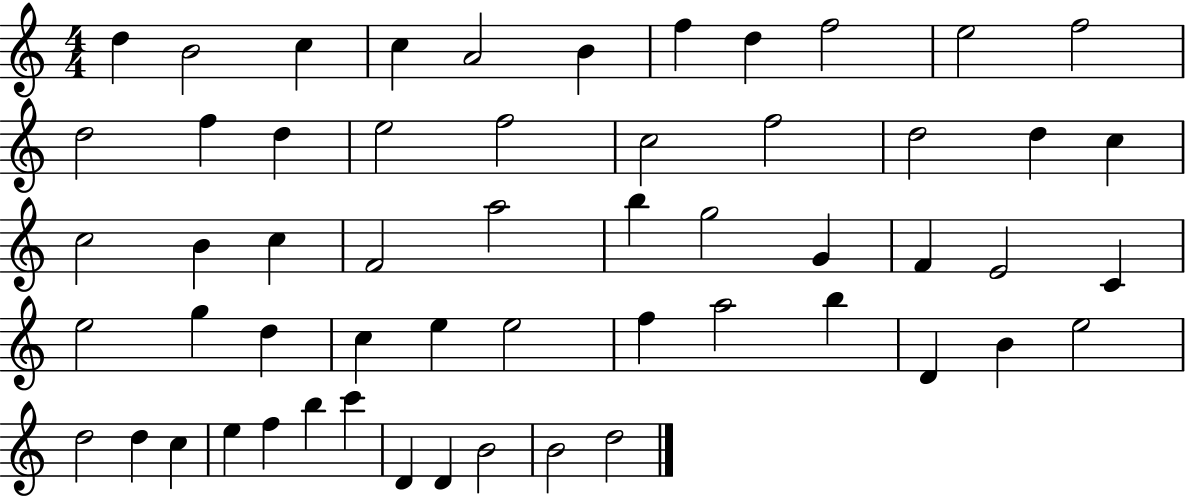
X:1
T:
M:4/4
L:1/8
K:C
d2 B4 c2 | c2 A4 B2 | f2 d2 f4 | e4 f4 |
d4 f2 d2 | e4 f4 | c4 f4 | d4 d2 c2 |
c4 B2 c2 | F4 a4 | b2 g4 G2 | F2 E4 C2 |
e4 g2 d2 | c2 e2 e4 | f2 a4 b2 | D2 B2 e4 |
d4 d2 c2 | e2 f2 b2 c'2 | D2 D2 B4 | B4 d4 |]